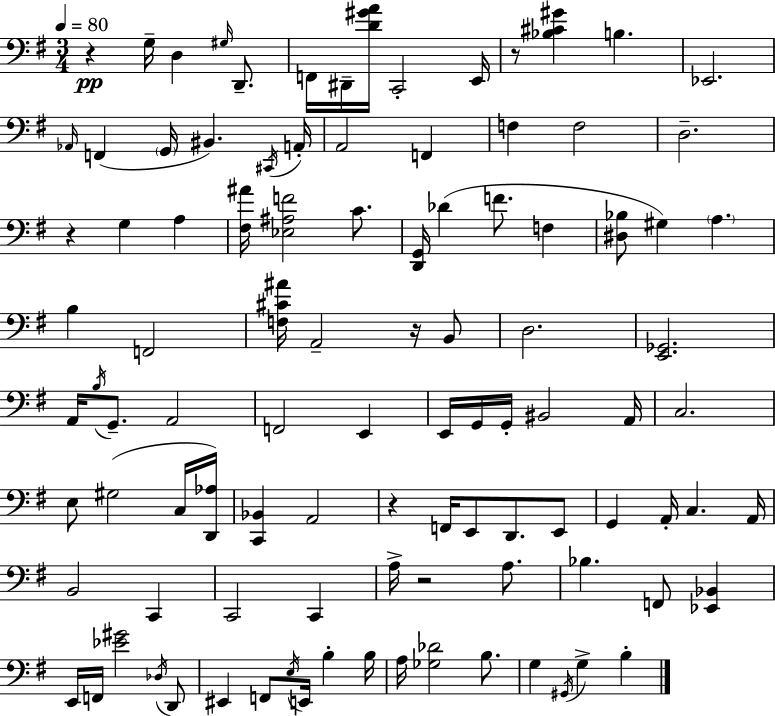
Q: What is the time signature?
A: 3/4